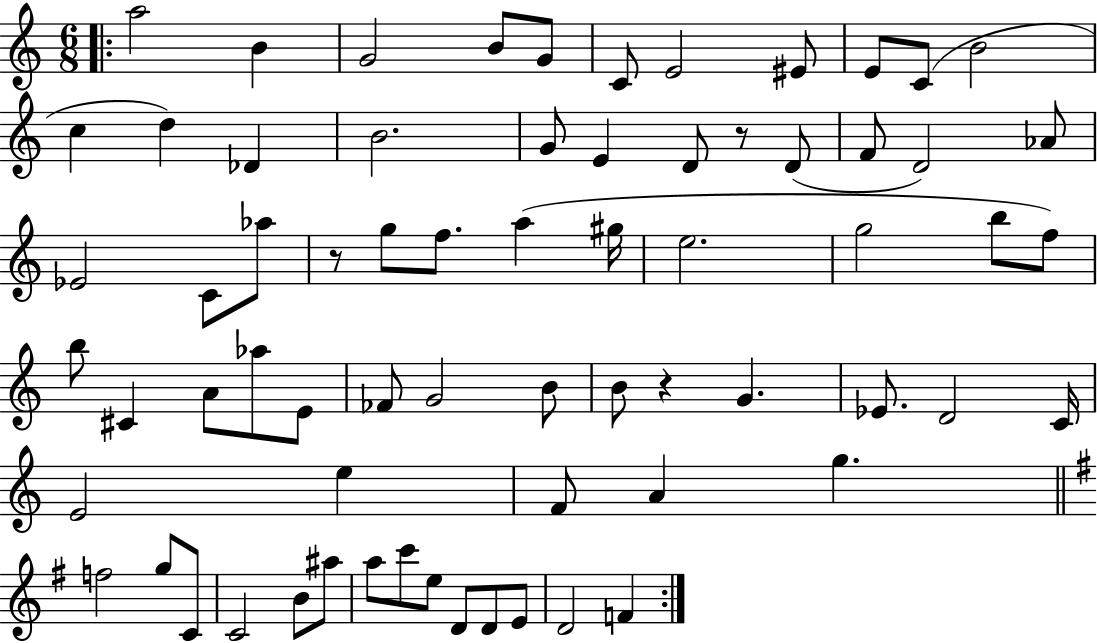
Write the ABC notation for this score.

X:1
T:
M:6/8
L:1/8
K:C
|: a4 B2 | G4 B G | C E4 ^E | E (C B4 |
c2 d2) _D2 | B6 | G E2 D z (D | F D4) _A |
_E4 C _a | z g f3/2 (a2 ^g/2 | e6 | g4 b f) |
b ^C2 A _a E | _F G4 B | B z2 G3 | _E3/2 D4 C/2 |
E4 e2 | F A2 g3 ||
K:G
=f4 g C | C4 B ^a | a c' e D D E | D4 =F2 :|